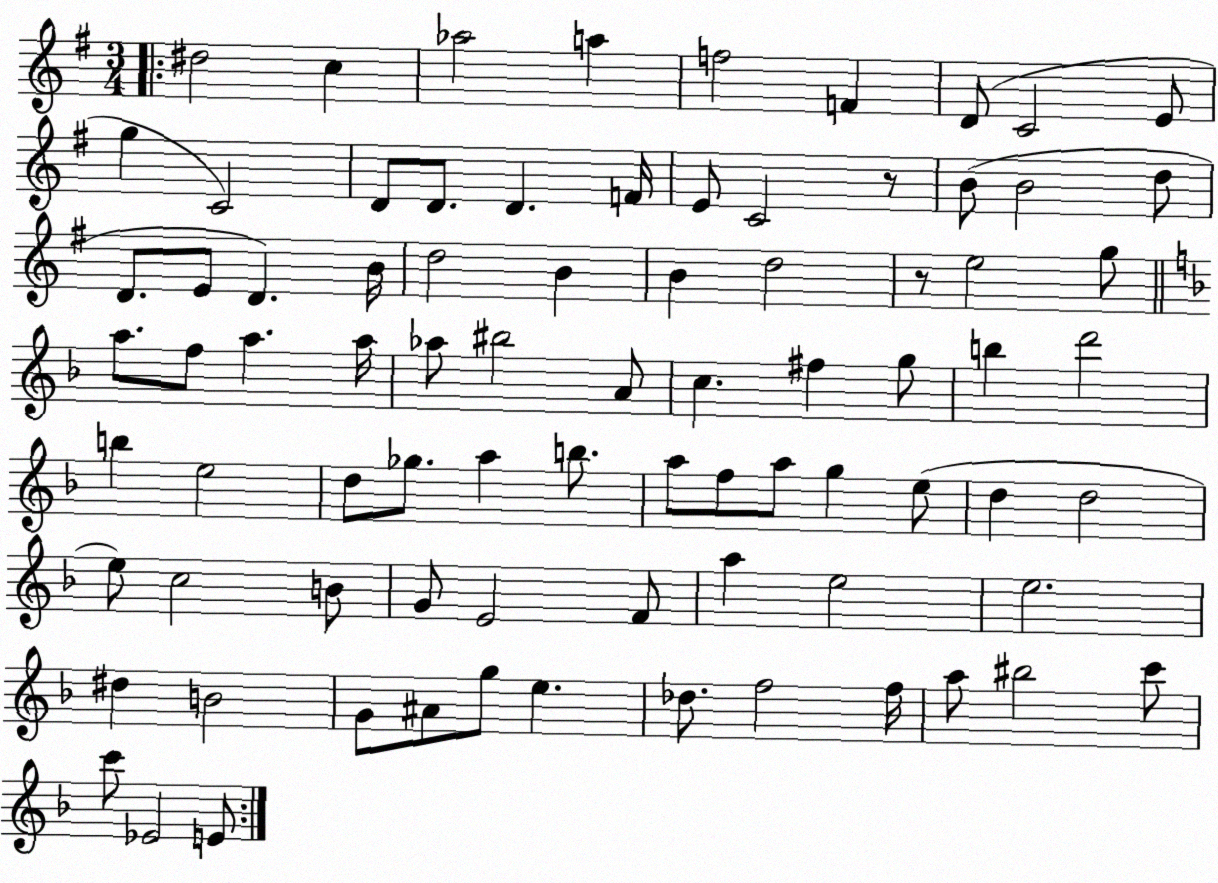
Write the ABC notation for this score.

X:1
T:
M:3/4
L:1/8
K:G
|: ^d4 c2 | _a4 =a2 | =f4 =F2 | (D C4 E |
g2 C4) | D D3/2 D3 =F/2 | E C4 z | (B B4 d |
D3/2 E D3) B/2 | d4 B2 | B2 d4 | z e4 g ||
K:F
a3/2 f a3 a/2 | _a ^b4 =A | c3 ^f2 g | =b2 d'4 |
=b2 e4 | d _g3/2 a2 =b3/2 | a f a g2 (e | d2 d4 |
e) c4 =B | G E4 F | a2 e4 | e6 |
^d2 =B4 | G ^A g e3 | _d3/2 f4 f/2 | a ^b4 c' |
c' _E4 =E :|